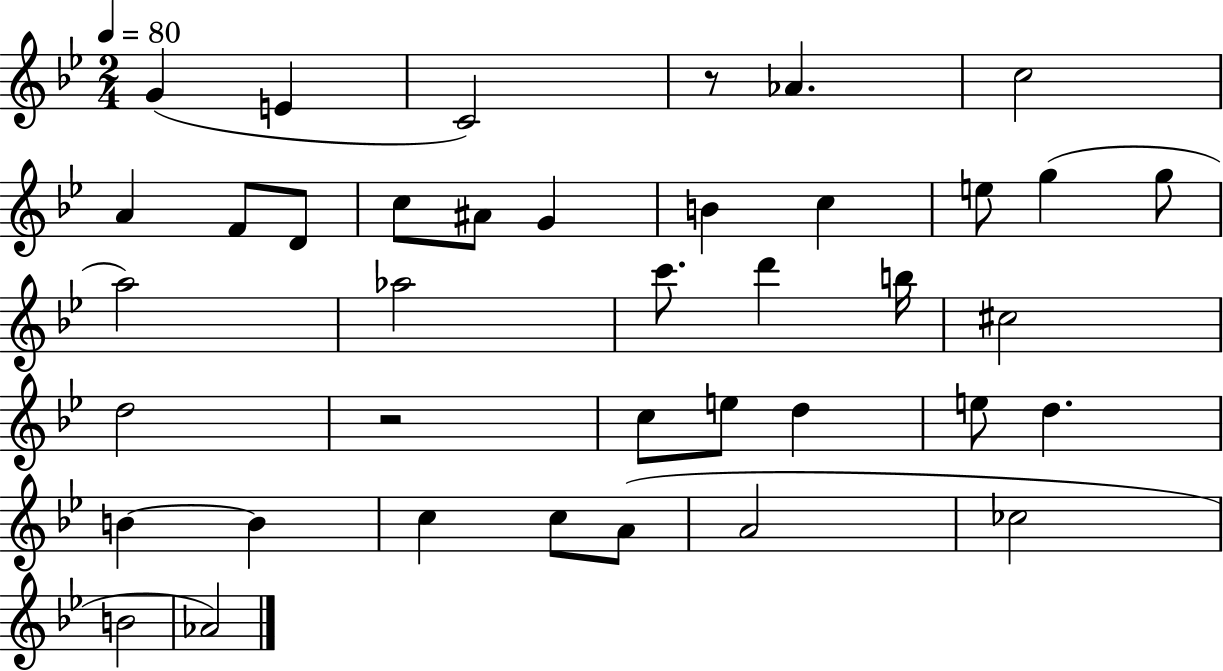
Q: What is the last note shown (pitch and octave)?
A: Ab4